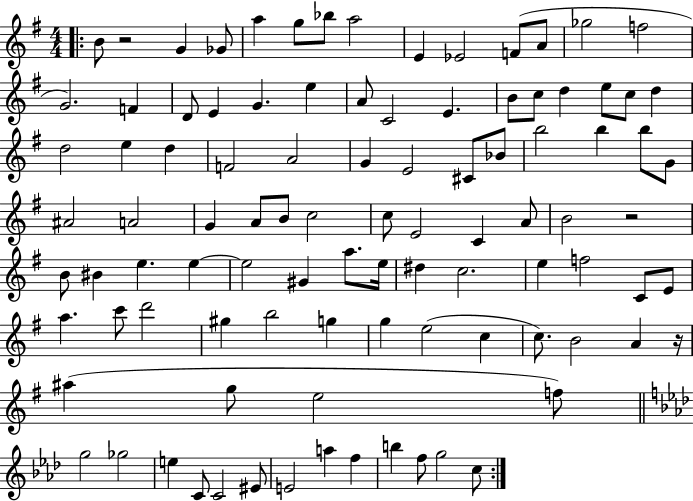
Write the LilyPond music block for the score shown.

{
  \clef treble
  \numericTimeSignature
  \time 4/4
  \key g \major
  \repeat volta 2 { \bar ".|:" b'8 r2 g'4 ges'8 | a''4 g''8 bes''8 a''2 | e'4 ees'2 f'8( a'8 | ges''2 f''2 | \break g'2.) f'4 | d'8 e'4 g'4. e''4 | a'8 c'2 e'4. | b'8 c''8 d''4 e''8 c''8 d''4 | \break d''2 e''4 d''4 | f'2 a'2 | g'4 e'2 cis'8 bes'8 | b''2 b''4 b''8 g'8 | \break ais'2 a'2 | g'4 a'8 b'8 c''2 | c''8 e'2 c'4 a'8 | b'2 r2 | \break b'8 bis'4 e''4. e''4~ | e''2 gis'4 a''8. e''16 | dis''4 c''2. | e''4 f''2 c'8 e'8 | \break a''4. c'''8 d'''2 | gis''4 b''2 g''4 | g''4 e''2( c''4 | c''8.) b'2 a'4 r16 | \break ais''4( g''8 e''2 f''8) | \bar "||" \break \key f \minor g''2 ges''2 | e''4 c'8 c'2 eis'8 | e'2 a''4 f''4 | b''4 f''8 g''2 c''8 | \break }
}